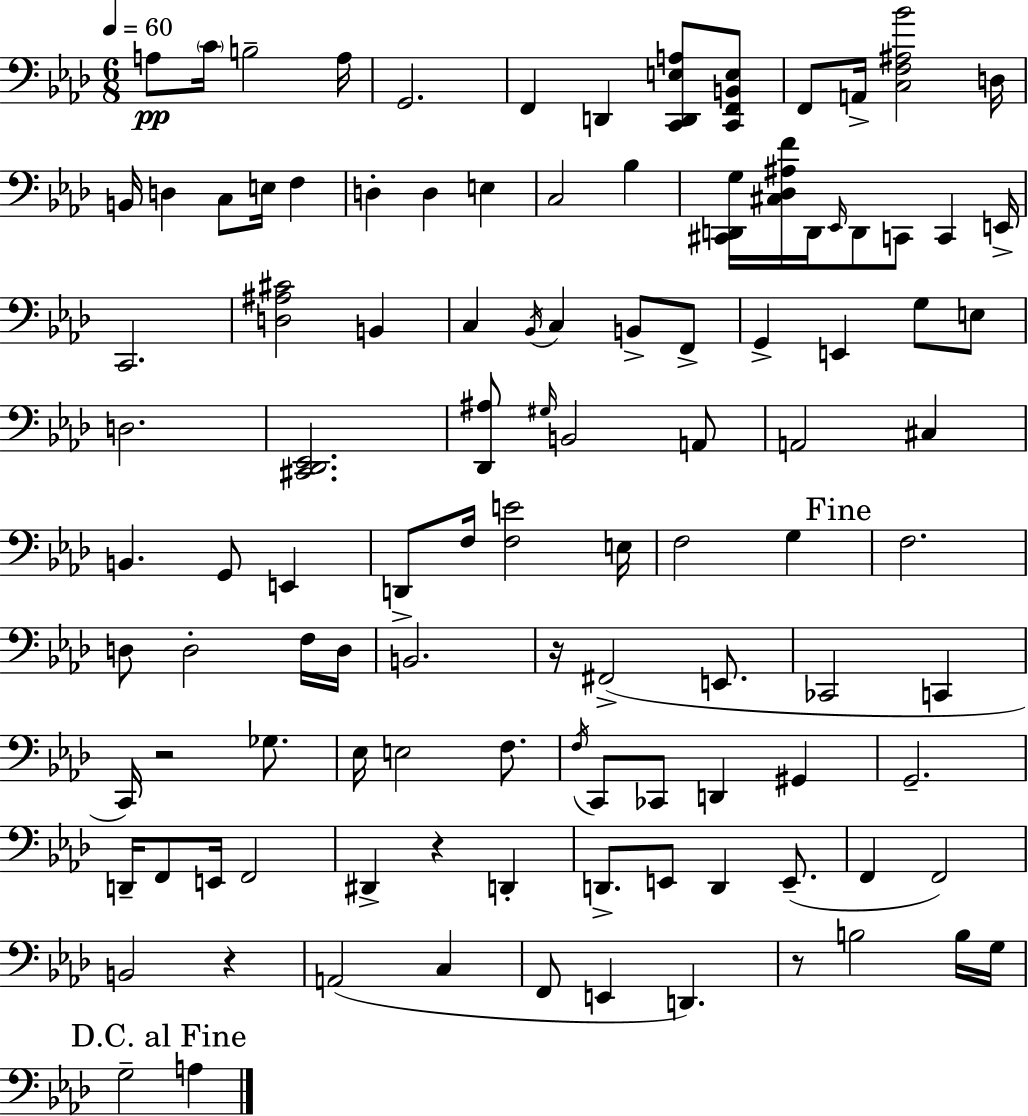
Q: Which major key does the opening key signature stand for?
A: Ab major